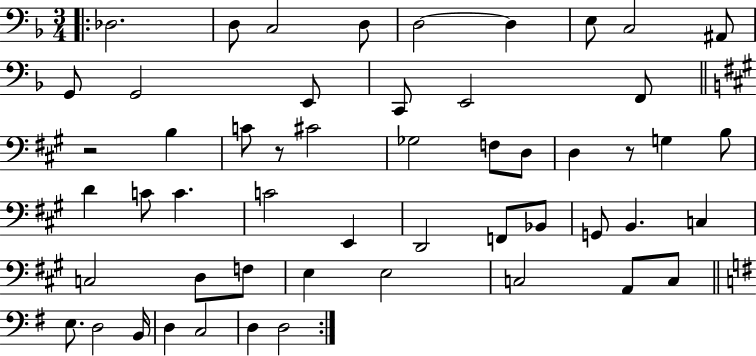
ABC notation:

X:1
T:
M:3/4
L:1/8
K:F clef=bass
|: _D,6 | D, C,4 D, | D,4- D,2 | E, C,4 ^A,, |
G,, G,,4 E,, | C,, E,,4 F,, ||
K:A clef=bass
z4 B,2 | =C z ^C4 | _G,4 =F, D, | D,2 z =G,2 B, |
D2 =C =C3 | =C4 E,,2 | D,,4 =F,, _B,, | =G,, B,,3 =C,2 |
=C,4 D, =F, | E,2 E,4 | =C,4 A,, =C, ||
K:G clef=bass
E,3/2 D,4 B,,/2 | D,2 C,4 | D,2 D,4 :|